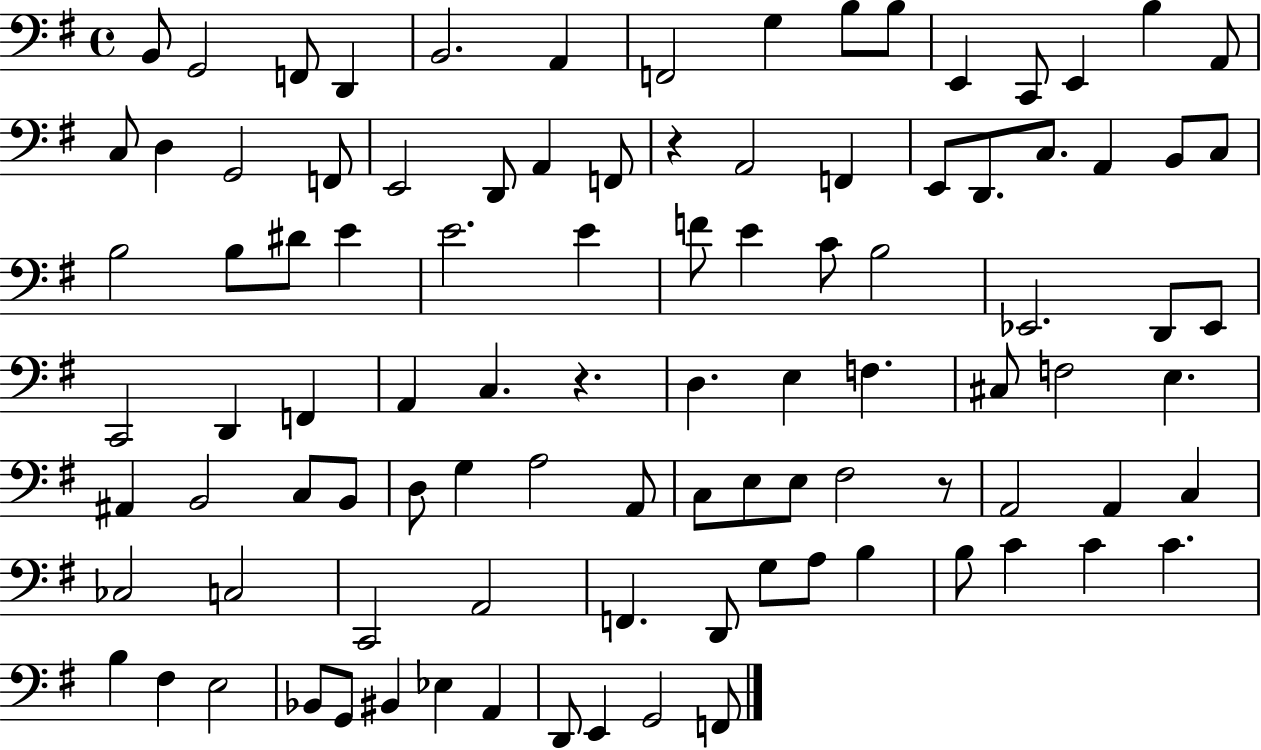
B2/e G2/h F2/e D2/q B2/h. A2/q F2/h G3/q B3/e B3/e E2/q C2/e E2/q B3/q A2/e C3/e D3/q G2/h F2/e E2/h D2/e A2/q F2/e R/q A2/h F2/q E2/e D2/e. C3/e. A2/q B2/e C3/e B3/h B3/e D#4/e E4/q E4/h. E4/q F4/e E4/q C4/e B3/h Eb2/h. D2/e Eb2/e C2/h D2/q F2/q A2/q C3/q. R/q. D3/q. E3/q F3/q. C#3/e F3/h E3/q. A#2/q B2/h C3/e B2/e D3/e G3/q A3/h A2/e C3/e E3/e E3/e F#3/h R/e A2/h A2/q C3/q Cb3/h C3/h C2/h A2/h F2/q. D2/e G3/e A3/e B3/q B3/e C4/q C4/q C4/q. B3/q F#3/q E3/h Bb2/e G2/e B#2/q Eb3/q A2/q D2/e E2/q G2/h F2/e